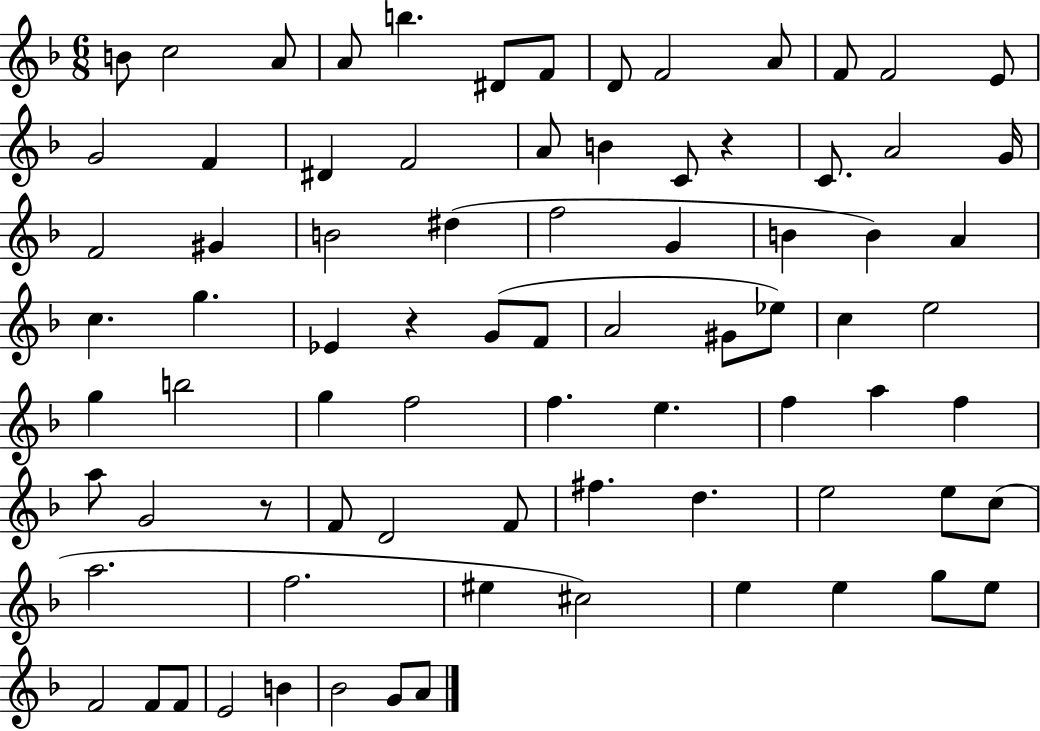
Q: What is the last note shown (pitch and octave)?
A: A4